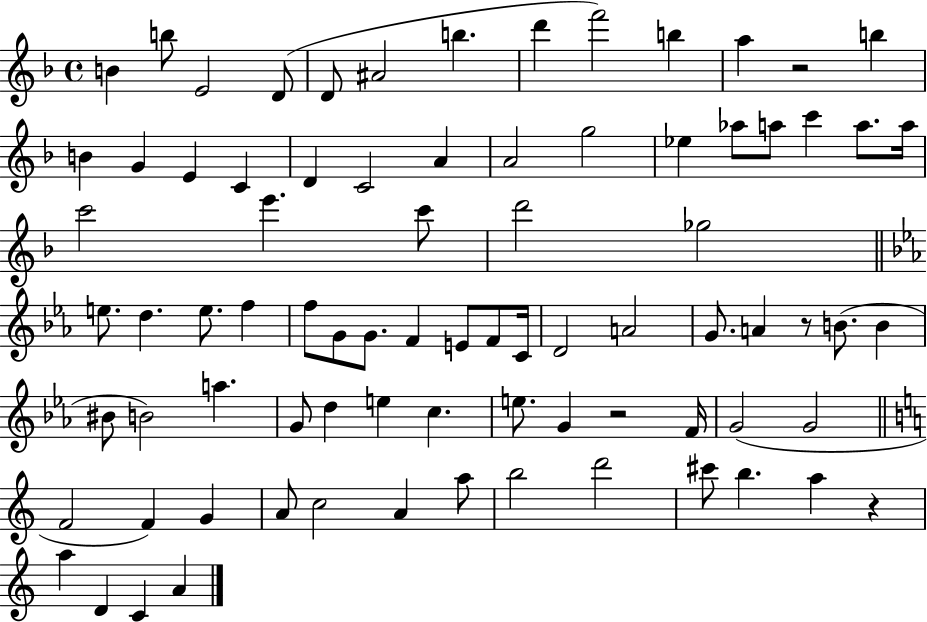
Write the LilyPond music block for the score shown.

{
  \clef treble
  \time 4/4
  \defaultTimeSignature
  \key f \major
  b'4 b''8 e'2 d'8( | d'8 ais'2 b''4. | d'''4 f'''2) b''4 | a''4 r2 b''4 | \break b'4 g'4 e'4 c'4 | d'4 c'2 a'4 | a'2 g''2 | ees''4 aes''8 a''8 c'''4 a''8. a''16 | \break c'''2 e'''4. c'''8 | d'''2 ges''2 | \bar "||" \break \key c \minor e''8. d''4. e''8. f''4 | f''8 g'8 g'8. f'4 e'8 f'8 c'16 | d'2 a'2 | g'8. a'4 r8 b'8.( b'4 | \break bis'8 b'2) a''4. | g'8 d''4 e''4 c''4. | e''8. g'4 r2 f'16 | g'2( g'2 | \break \bar "||" \break \key c \major f'2 f'4) g'4 | a'8 c''2 a'4 a''8 | b''2 d'''2 | cis'''8 b''4. a''4 r4 | \break a''4 d'4 c'4 a'4 | \bar "|."
}